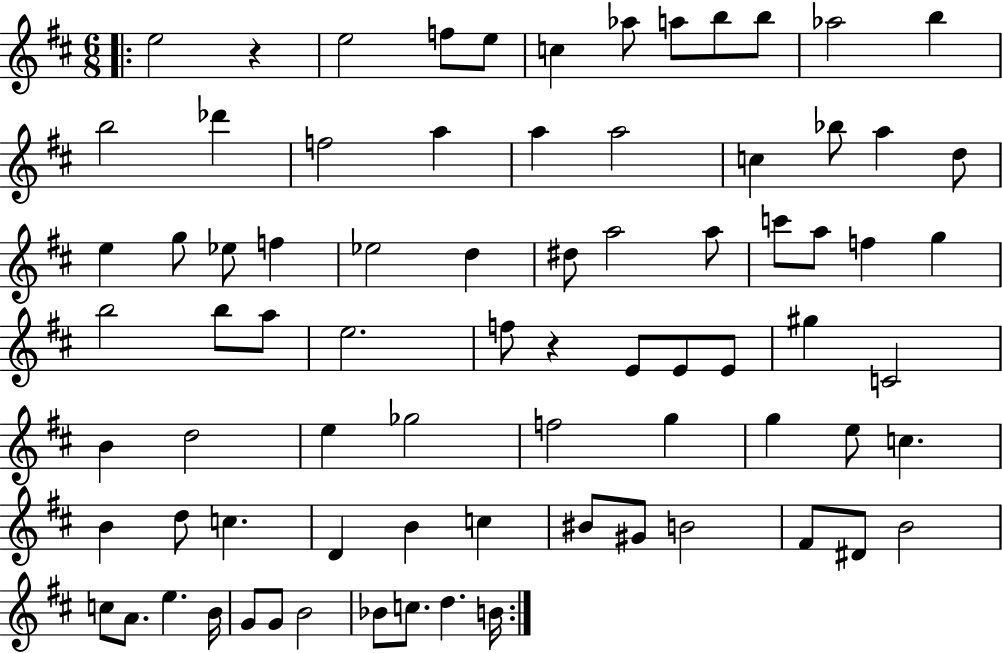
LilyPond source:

{
  \clef treble
  \numericTimeSignature
  \time 6/8
  \key d \major
  \repeat volta 2 { \bar ".|:" e''2 r4 | e''2 f''8 e''8 | c''4 aes''8 a''8 b''8 b''8 | aes''2 b''4 | \break b''2 des'''4 | f''2 a''4 | a''4 a''2 | c''4 bes''8 a''4 d''8 | \break e''4 g''8 ees''8 f''4 | ees''2 d''4 | dis''8 a''2 a''8 | c'''8 a''8 f''4 g''4 | \break b''2 b''8 a''8 | e''2. | f''8 r4 e'8 e'8 e'8 | gis''4 c'2 | \break b'4 d''2 | e''4 ges''2 | f''2 g''4 | g''4 e''8 c''4. | \break b'4 d''8 c''4. | d'4 b'4 c''4 | bis'8 gis'8 b'2 | fis'8 dis'8 b'2 | \break c''8 a'8. e''4. b'16 | g'8 g'8 b'2 | bes'8 c''8. d''4. b'16 | }
}